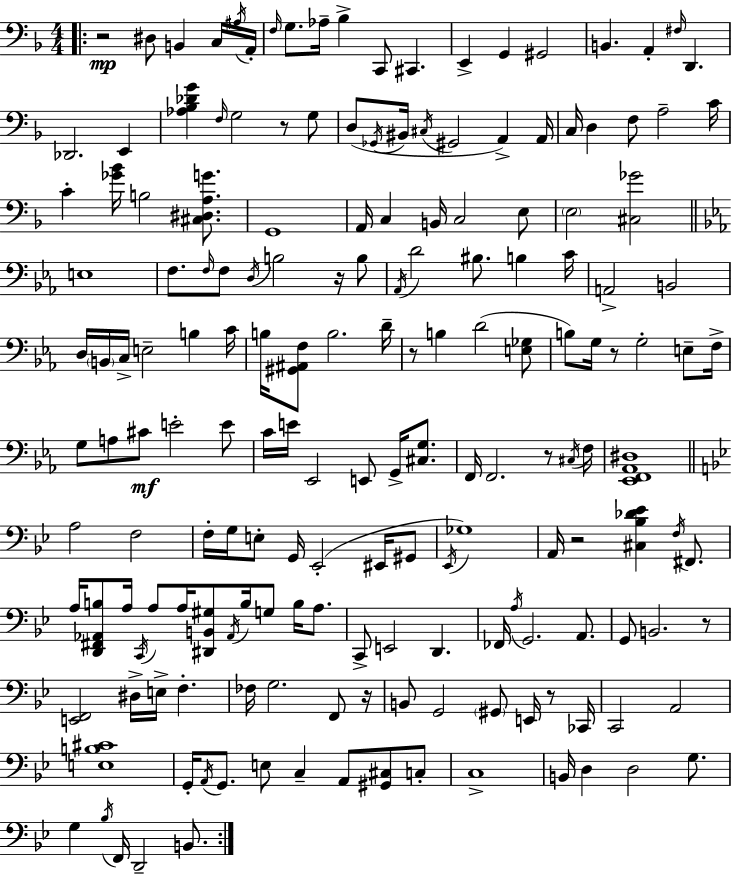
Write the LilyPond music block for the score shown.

{
  \clef bass
  \numericTimeSignature
  \time 4/4
  \key d \minor
  \repeat volta 2 { \bar ".|:" r2\mp dis8 b,4 c16 \acciaccatura { ais16 } a,16-. | \grace { f16 } g8. aes16-- bes4-> c,8 cis,4. | e,4-> g,4 gis,2 | b,4. a,4-. \grace { fis16 } d,4. | \break des,2. e,4 | <aes bes des' g'>4 \grace { f16 } g2 r8 g8 | d8( \acciaccatura { ges,16 } bis,16 \acciaccatura { cis16 } gis,2 a,4->) a,16 | c16 d4 f8 a2-- c'16 | \break c'4-. <ges' bes'>16 b2 <cis dis a g'>8. | g,1 | a,16 c4 b,16 c2 e8 | \parenthesize e2 <cis ges'>2 | \break \bar "||" \break \key c \minor e1 | f8. \grace { f16 } f8 \acciaccatura { d16 } b2 r16 b8 | \acciaccatura { aes,16 } d'2 bis8. b4 c'16 | a,2-> b,2 | \break d16 \parenthesize b,16 c16-> e2-- b4 c'16 | b16 <gis, ais, f>8 b2. d'16-- | r8 b4 d'2( <e ges>8 | b8) g16 r8 g2-. e8-- f16-> | \break g8 a8 cis'8\mf e'2-. e'8 | c'16 e'16 ees,2 e,8 g,16-> <cis g>8. | f,16 f,2. r8 \acciaccatura { cis16 } f16 | <ees, f, aes, dis>1 | \break \bar "||" \break \key bes \major a2 f2 | f16-. g16 e8-. g,16 ees,2-.( eis,16 gis,8 | \acciaccatura { ees,16 } ges1) | a,16 r2 <cis bes des' ees'>4 \acciaccatura { f16 } fis,8. | \break a16 <d, fis, aes, b>8 a16 \acciaccatura { c,16 } a8 a16 <dis, b, gis>8 \acciaccatura { aes,16 } b16 g8 b16 a8. | c,8-> e,2 d,4. | fes,16 \acciaccatura { a16 } g,2. a,8. | g,8 b,2. r8 | \break <e, f,>2 dis16-> e16-> f4.-. | fes16 g2. f,8 r16 | b,8 g,2 \parenthesize gis,8 e,16 r8 ces,16 | c,2 a,2 | \break <e b cis'>1 | g,16-. \acciaccatura { a,16 } g,8. e8 c4-- a,8 <gis, cis>8 c8-. | c1-> | b,16 d4 d2 g8. | \break g4 \acciaccatura { bes16 } f,16 d,2-- b,8. | }
}